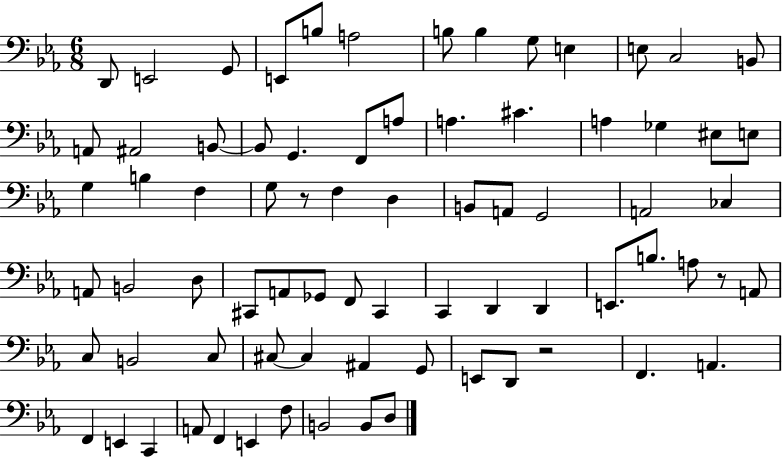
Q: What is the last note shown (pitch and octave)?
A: D3